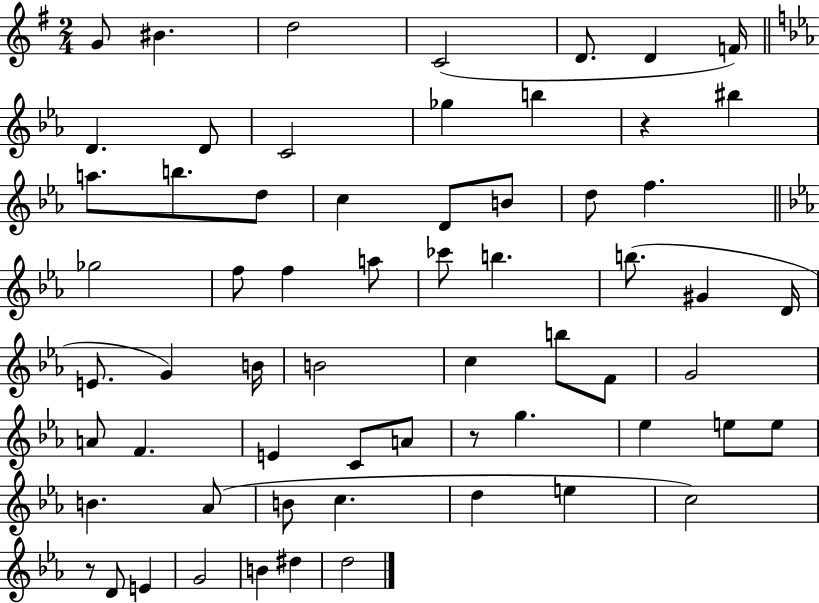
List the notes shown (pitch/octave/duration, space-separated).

G4/e B#4/q. D5/h C4/h D4/e. D4/q F4/s D4/q. D4/e C4/h Gb5/q B5/q R/q B#5/q A5/e. B5/e. D5/e C5/q D4/e B4/e D5/e F5/q. Gb5/h F5/e F5/q A5/e Cb6/e B5/q. B5/e. G#4/q D4/s E4/e. G4/q B4/s B4/h C5/q B5/e F4/e G4/h A4/e F4/q. E4/q C4/e A4/e R/e G5/q. Eb5/q E5/e E5/e B4/q. Ab4/e B4/e C5/q. D5/q E5/q C5/h R/e D4/e E4/q G4/h B4/q D#5/q D5/h